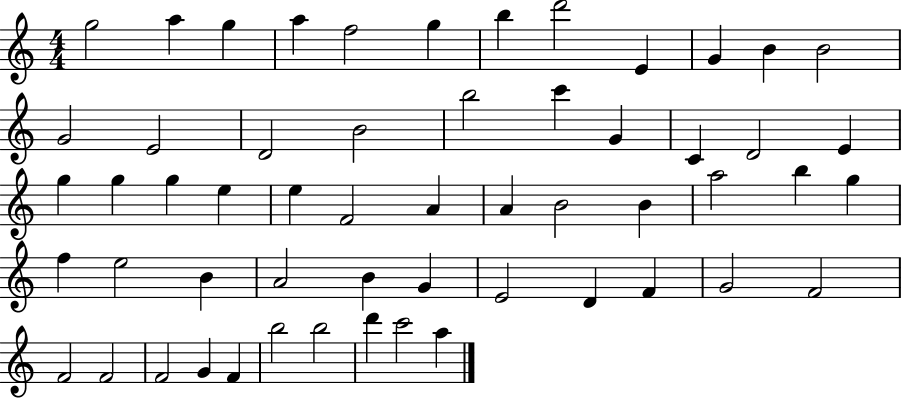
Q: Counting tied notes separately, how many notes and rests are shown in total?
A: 56